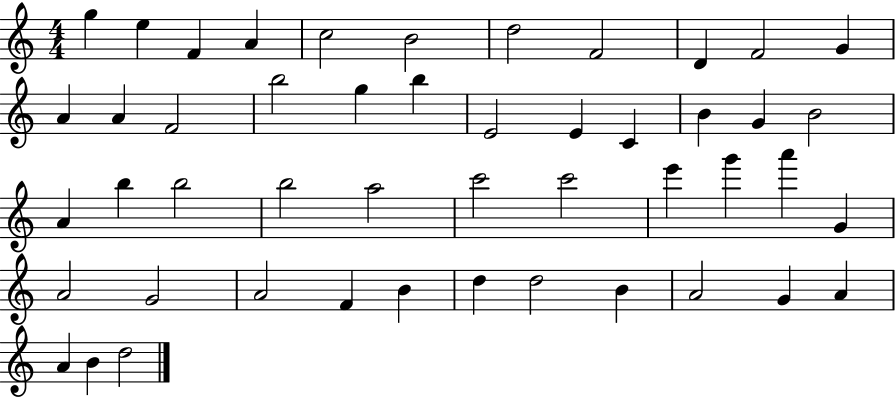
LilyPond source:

{
  \clef treble
  \numericTimeSignature
  \time 4/4
  \key c \major
  g''4 e''4 f'4 a'4 | c''2 b'2 | d''2 f'2 | d'4 f'2 g'4 | \break a'4 a'4 f'2 | b''2 g''4 b''4 | e'2 e'4 c'4 | b'4 g'4 b'2 | \break a'4 b''4 b''2 | b''2 a''2 | c'''2 c'''2 | e'''4 g'''4 a'''4 g'4 | \break a'2 g'2 | a'2 f'4 b'4 | d''4 d''2 b'4 | a'2 g'4 a'4 | \break a'4 b'4 d''2 | \bar "|."
}